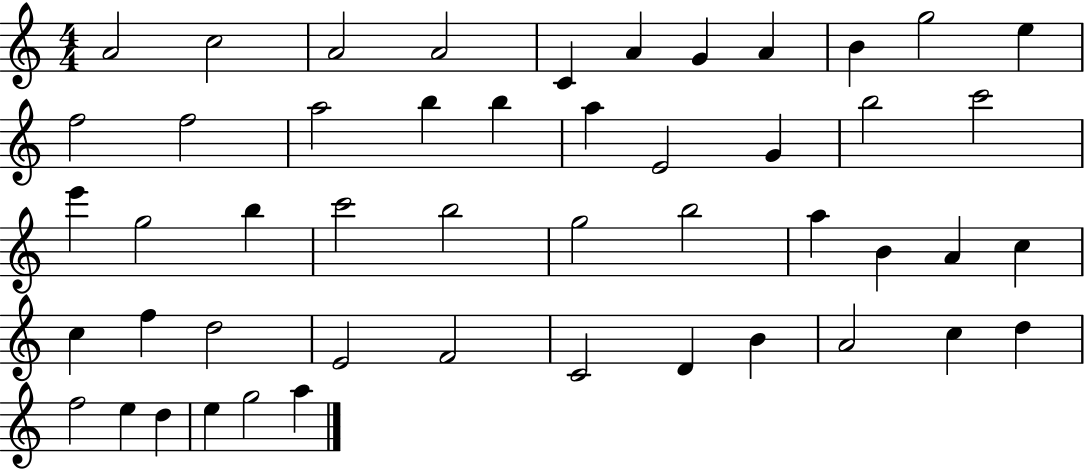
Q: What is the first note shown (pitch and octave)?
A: A4